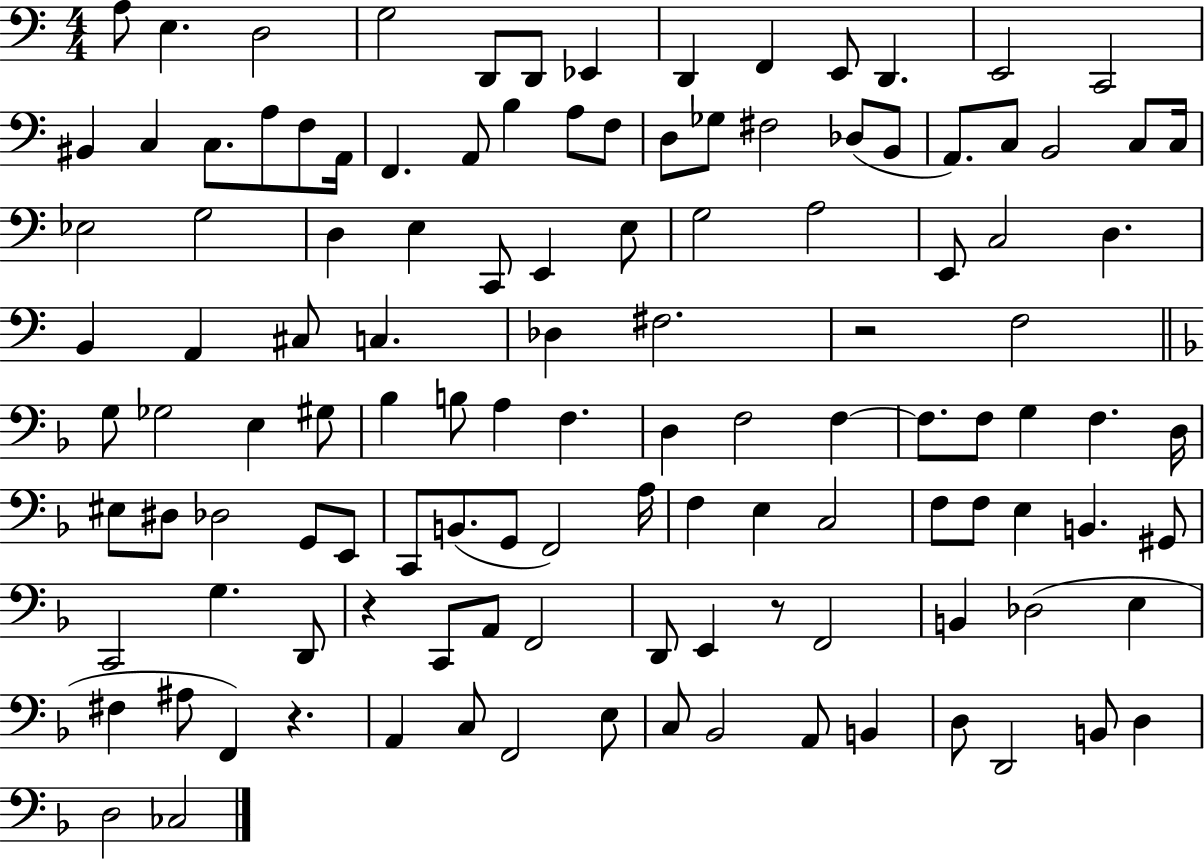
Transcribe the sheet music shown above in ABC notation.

X:1
T:
M:4/4
L:1/8
K:C clef=bass
A, E,3 D,4 | G,4 D,, D,, _E,,2 | D,,2 F,,2 E,, D,,3 | E,,4 C,,4 |
^B,,2 C,2 C,3/2 A, F, A,,/2 | F,,3 A,, B,2 A, F, | D, _G, ^F,4 (_D, B,, | A,,3/2) C, B,,4 C, C,/2 |
_E,4 G,4 | D,2 E,2 C,, E,,2 E, | G,4 A,4 | E,, C,4 D,3 |
B,,2 A,,2 ^C, =C,3 | _D,2 ^F,6 | z4 F,4 ||
K:F clef=bass
G, _G,4 E,2 ^G, | B,2 =B, A,2 F,3 | D,2 F,4 F,2- | F,3/2 F, G,2 F,3 D,/2 |
^E, ^D, _D,4 G,, =E,, | C,, (=B,,3/2 G,, F,,4) A,/2 | F,2 E,2 C,4 | F, F, E,2 =B,,3 ^G,, |
C,,4 G,3 D,, | z2 C,, A,, F,,4 | D,, E,,2 z F,,4 | =B,,2 (_D,4 E,2 |
^F,2 ^A, =F,,2) z3 | A,,2 C, F,,4 E, | C, B,,4 A,, =B,,2 | D, D,,4 =B,, D,2 |
D,4 _C,4 |]